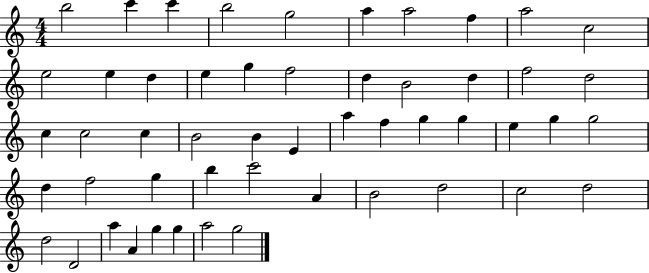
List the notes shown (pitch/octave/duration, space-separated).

B5/h C6/q C6/q B5/h G5/h A5/q A5/h F5/q A5/h C5/h E5/h E5/q D5/q E5/q G5/q F5/h D5/q B4/h D5/q F5/h D5/h C5/q C5/h C5/q B4/h B4/q E4/q A5/q F5/q G5/q G5/q E5/q G5/q G5/h D5/q F5/h G5/q B5/q C6/h A4/q B4/h D5/h C5/h D5/h D5/h D4/h A5/q A4/q G5/q G5/q A5/h G5/h